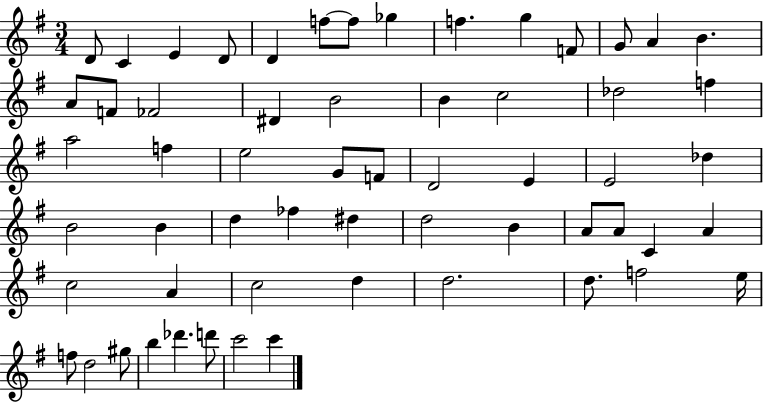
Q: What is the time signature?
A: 3/4